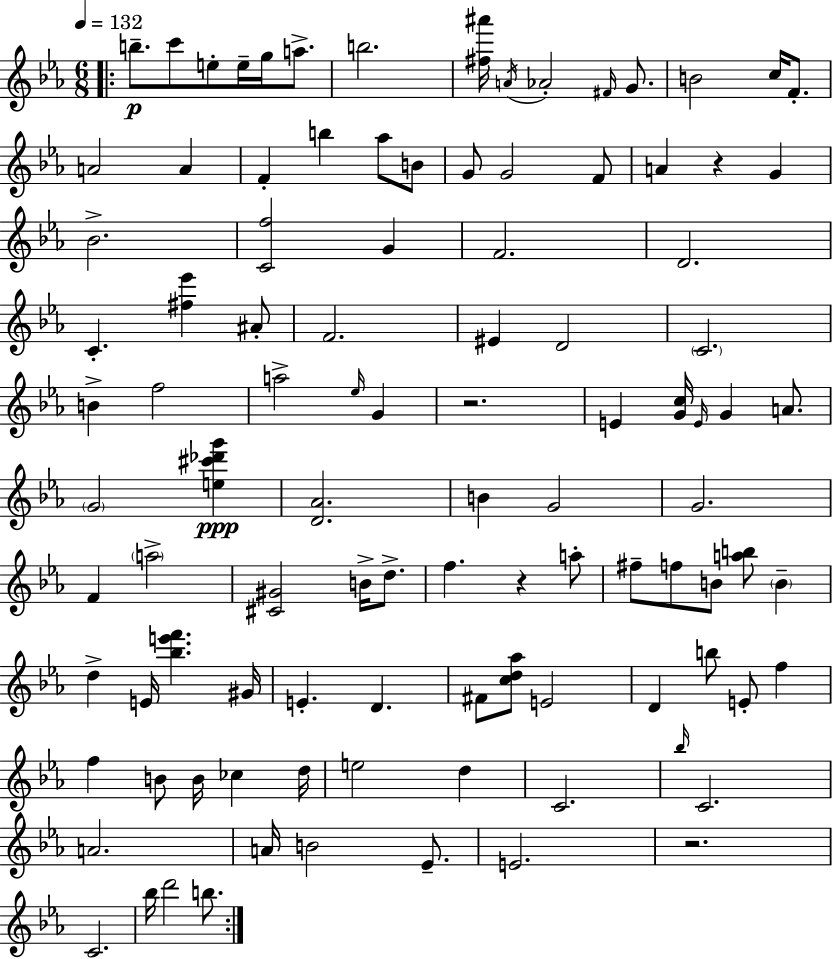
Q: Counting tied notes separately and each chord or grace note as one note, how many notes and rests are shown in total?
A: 102